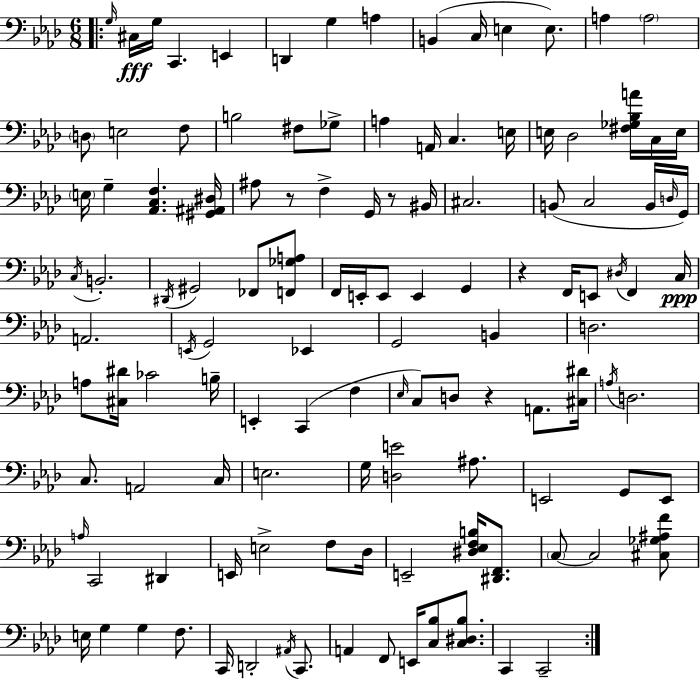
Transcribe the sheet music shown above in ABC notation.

X:1
T:
M:6/8
L:1/8
K:Fm clef=bass
|: {G,/2} !fff!^C,/2 G,/2 =C,,3 =E,,2 | =D,,2 G,2 =A,2 | (=B,,2 C,/2 =E,2 =E,3/2) | =A,2 =A,4 |
=D, =E,4 F, | =B,4 ^F, !accent!_G, | =A,2 =A,,/2 C,3 =E,/2 | =E,/2 D,4 [^F,_G,B,=A]/2 C,/2 =E,/2 |
=E,/2 !tenuto!G,2 [A,,C,F,]3 [^G,,^A,,^D,]/2 | ^A, z !accent!F,2 G,,/2 z ^B,,/2 | ^C,6 | (=B,, C,4 =B,,/2 {=D,/2} G,,/2) |
{/C,/2} .=B,,6 | {/^D,,/2} ^G,,4 _F,, [=F,,_G,=A,] | F,,/2 .=E,,/2 =E,, =E,,2 G,,2 | z2 F,,/2 =E,, {/^D,/2} F,,2 !ppp!C,/2 |
=A,,6 | {/=E,,/2} G,,4 _E,,2 | G,,4 =B,,2 | =D,6 |
=A, [^C,^D]/2 _C4 !tenuto!=B,/2 | .=E,,2 (C,,2 F,2 | {E,/2} C,) =D, z2 =A,,3/2 [^C,^D]/2 | {/=A,/2} =D,6 |
C,3/2 =A,,4 C,/2 | =E,6 | G,/2 [=D,=E]4 ^A,3/2 | =E,,4 G,, =E,, |
{=A,/2} C,,4 ^D,,2 | =E,,/2 !accent!=E,4 F, D,/2 | !tenuto!=E,,4 [^D,_E,F,=B,]/2 [^D,,F,,]3/2 | C,- C,4 [^C,_G,^A,F] |
=E,/2 G,2 G,2 F,3/2 | C,,/2 .=D,,4 {/^A,,/2} C,,3/2 | =A,,2 F,, =E,,/2 [C,B,] [C,^D,B,]3/2 | C,,2 !tenuto!C,,4 :|